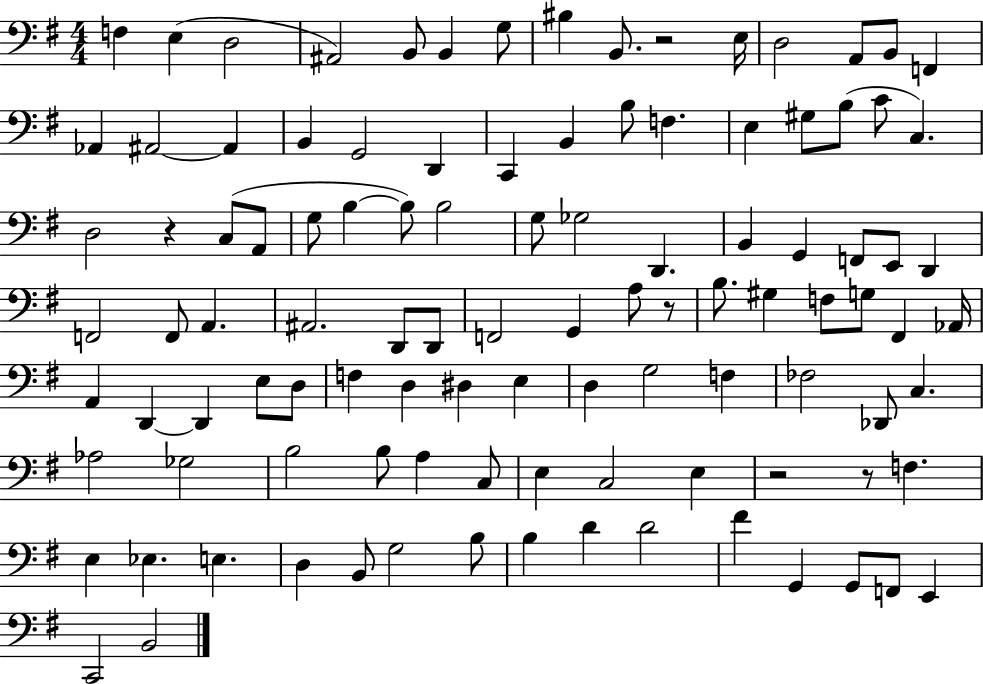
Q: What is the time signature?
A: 4/4